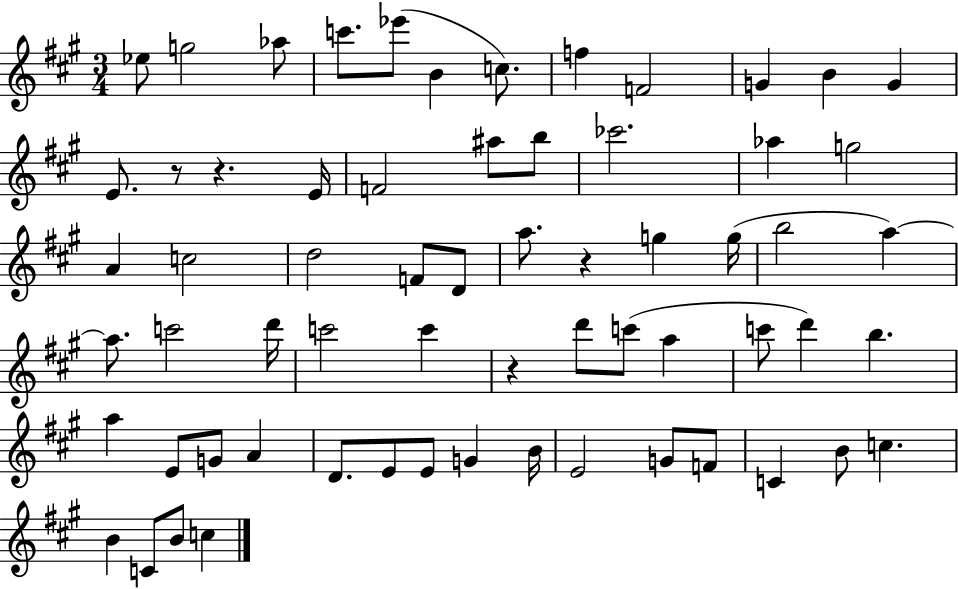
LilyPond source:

{
  \clef treble
  \numericTimeSignature
  \time 3/4
  \key a \major
  ees''8 g''2 aes''8 | c'''8. ees'''8( b'4 c''8.) | f''4 f'2 | g'4 b'4 g'4 | \break e'8. r8 r4. e'16 | f'2 ais''8 b''8 | ces'''2. | aes''4 g''2 | \break a'4 c''2 | d''2 f'8 d'8 | a''8. r4 g''4 g''16( | b''2 a''4~) | \break a''8. c'''2 d'''16 | c'''2 c'''4 | r4 d'''8 c'''8( a''4 | c'''8 d'''4) b''4. | \break a''4 e'8 g'8 a'4 | d'8. e'8 e'8 g'4 b'16 | e'2 g'8 f'8 | c'4 b'8 c''4. | \break b'4 c'8 b'8 c''4 | \bar "|."
}